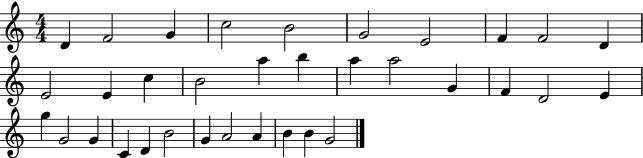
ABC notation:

X:1
T:
M:4/4
L:1/8
K:C
D2 F4 G2 | c4 B4 | G4 E4 | F2 F4 D2 |
E4 E2 c2 | B4 a2 b2 | a2 a4 G2 | F2 D4 E2 |
g2 G4 G2 | C2 D2 B4 | G2 A4 A2 | B2 B2 G4 |]